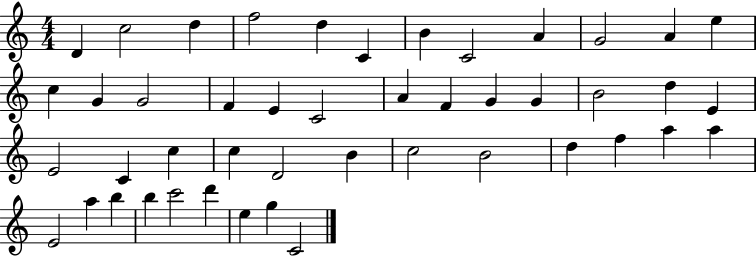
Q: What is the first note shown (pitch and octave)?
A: D4